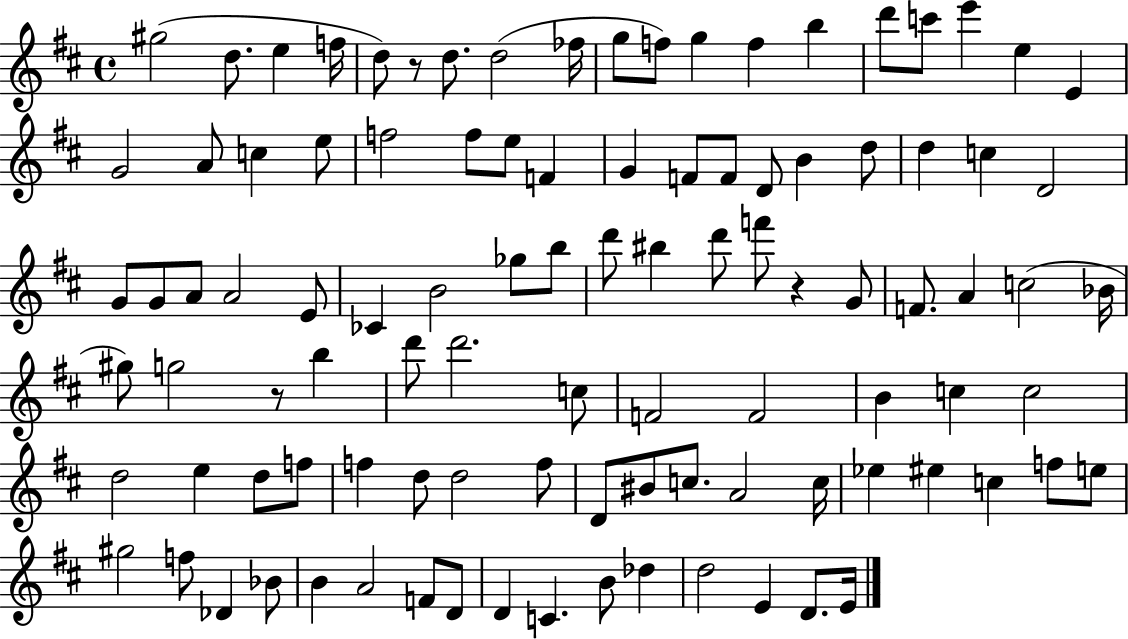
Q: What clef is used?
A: treble